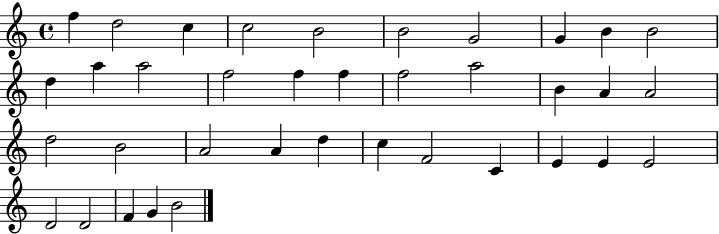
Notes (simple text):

F5/q D5/h C5/q C5/h B4/h B4/h G4/h G4/q B4/q B4/h D5/q A5/q A5/h F5/h F5/q F5/q F5/h A5/h B4/q A4/q A4/h D5/h B4/h A4/h A4/q D5/q C5/q F4/h C4/q E4/q E4/q E4/h D4/h D4/h F4/q G4/q B4/h